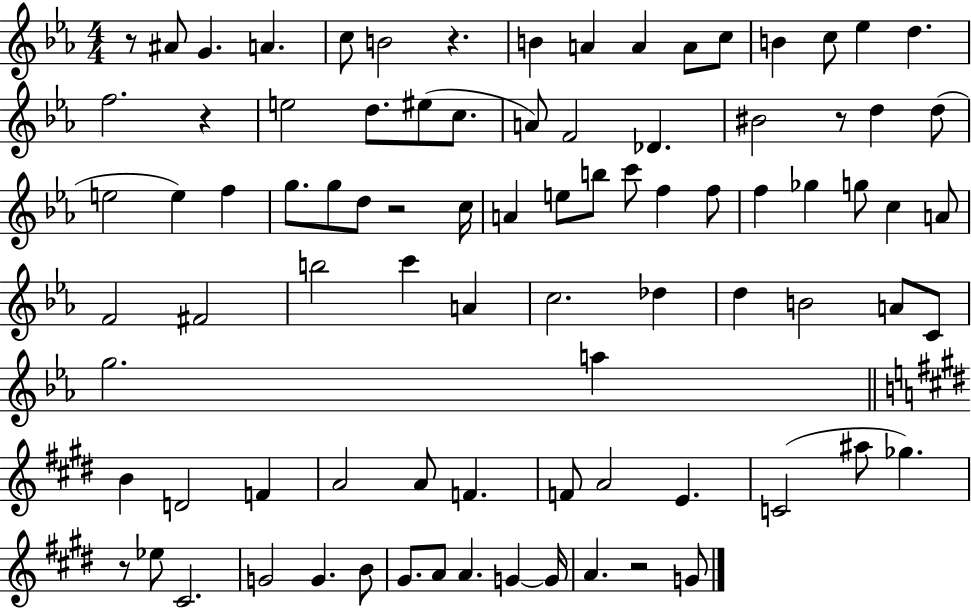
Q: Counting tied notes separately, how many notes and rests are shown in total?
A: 87